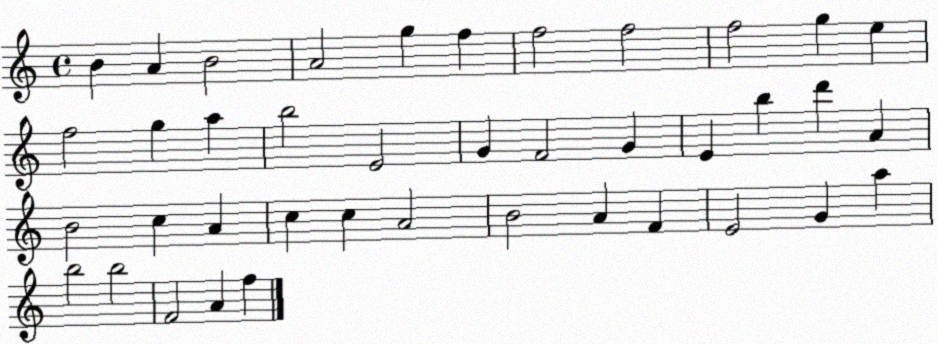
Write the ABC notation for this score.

X:1
T:
M:C
L:1/8
K:C
B2 A2 B4 | A4 g2 f2 | f4 f4 | f4 g2 e2 |
f4 g2 a2 | b4 E4 | G2 F4 G2 | E2 b2 d'2 A2 |
B4 c2 A2 | c2 c2 A4 | B4 A2 F2 | E4 G2 a2 |
b4 b4 | F4 A2 f2 |]